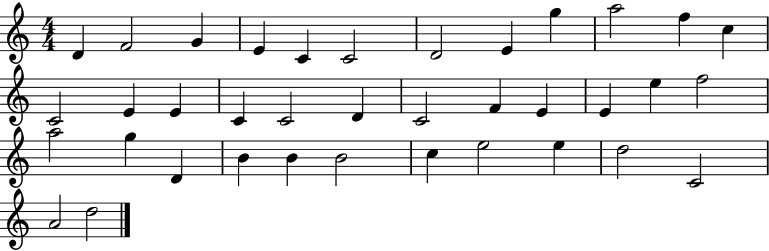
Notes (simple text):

D4/q F4/h G4/q E4/q C4/q C4/h D4/h E4/q G5/q A5/h F5/q C5/q C4/h E4/q E4/q C4/q C4/h D4/q C4/h F4/q E4/q E4/q E5/q F5/h A5/h G5/q D4/q B4/q B4/q B4/h C5/q E5/h E5/q D5/h C4/h A4/h D5/h